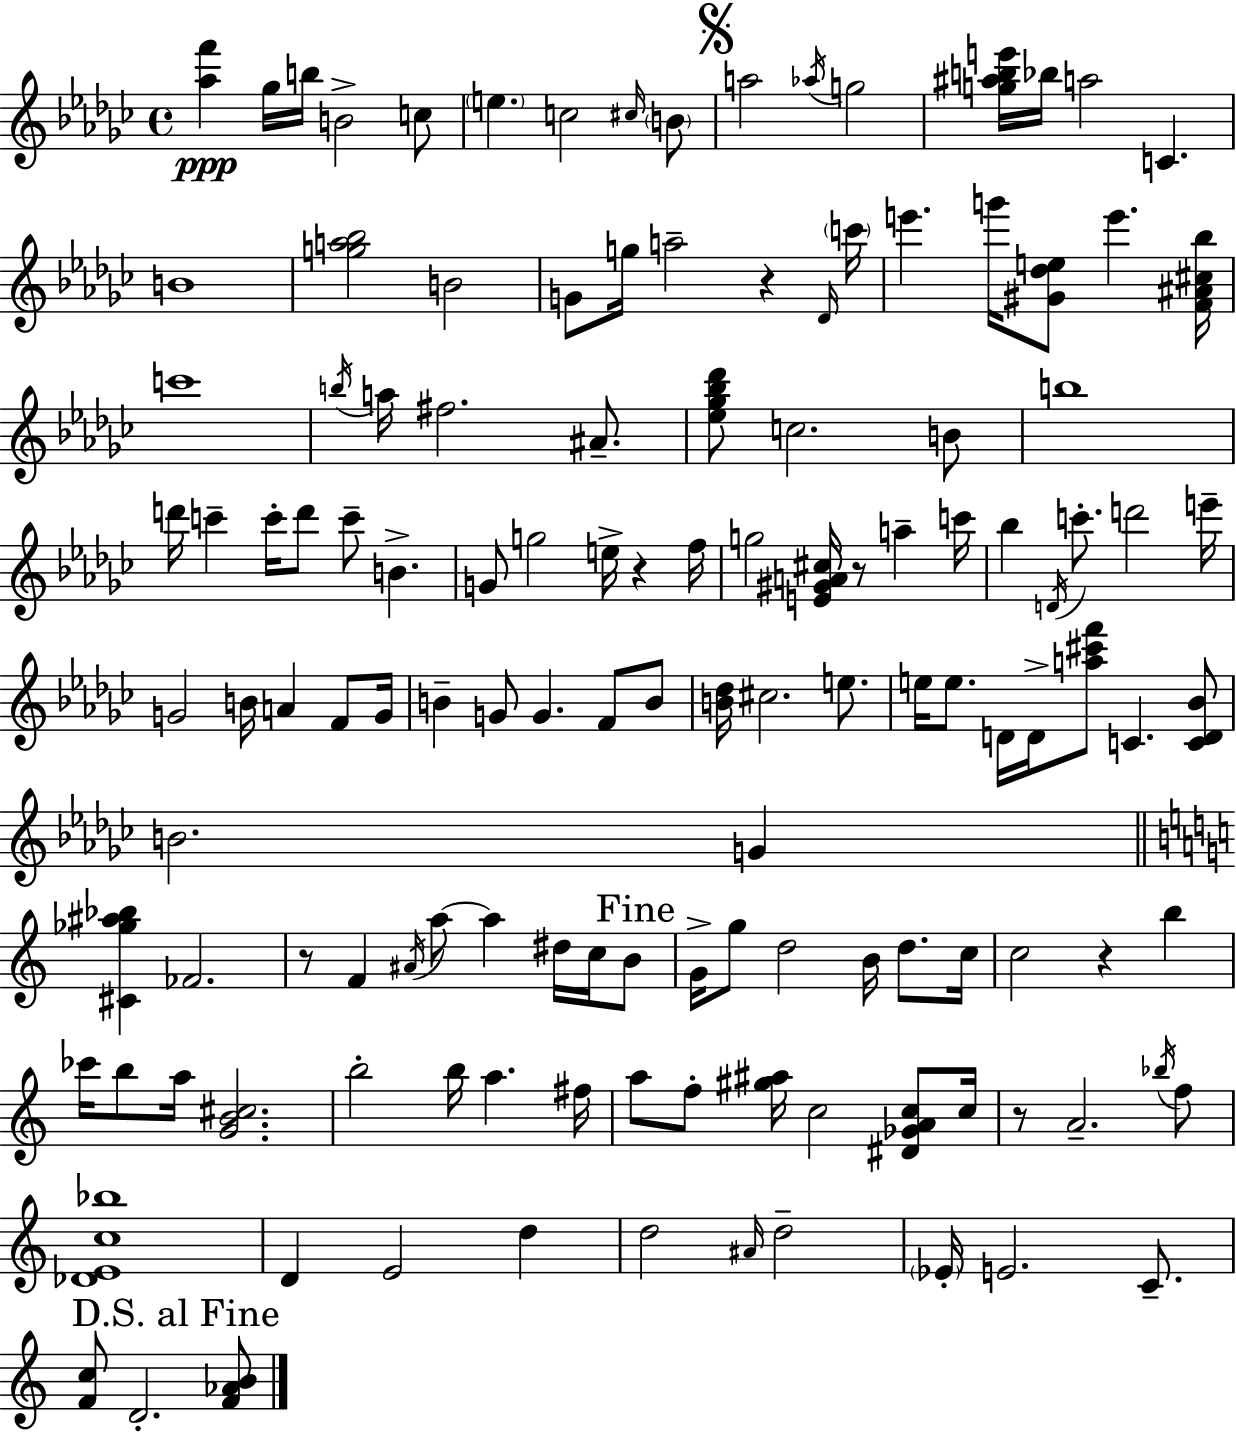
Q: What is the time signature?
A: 4/4